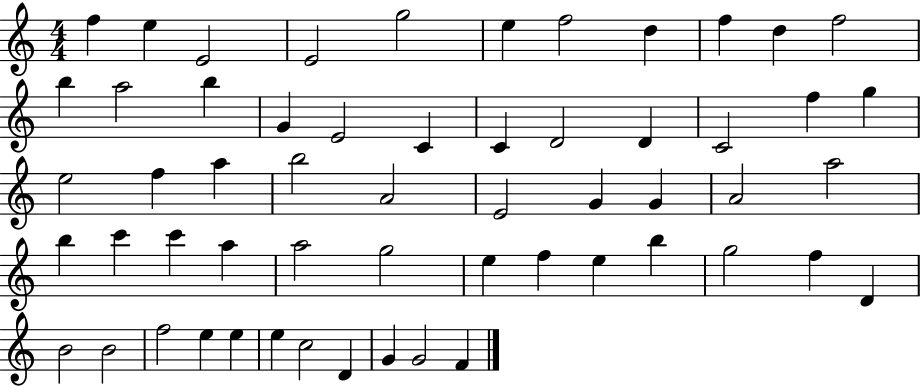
{
  \clef treble
  \numericTimeSignature
  \time 4/4
  \key c \major
  f''4 e''4 e'2 | e'2 g''2 | e''4 f''2 d''4 | f''4 d''4 f''2 | \break b''4 a''2 b''4 | g'4 e'2 c'4 | c'4 d'2 d'4 | c'2 f''4 g''4 | \break e''2 f''4 a''4 | b''2 a'2 | e'2 g'4 g'4 | a'2 a''2 | \break b''4 c'''4 c'''4 a''4 | a''2 g''2 | e''4 f''4 e''4 b''4 | g''2 f''4 d'4 | \break b'2 b'2 | f''2 e''4 e''4 | e''4 c''2 d'4 | g'4 g'2 f'4 | \break \bar "|."
}